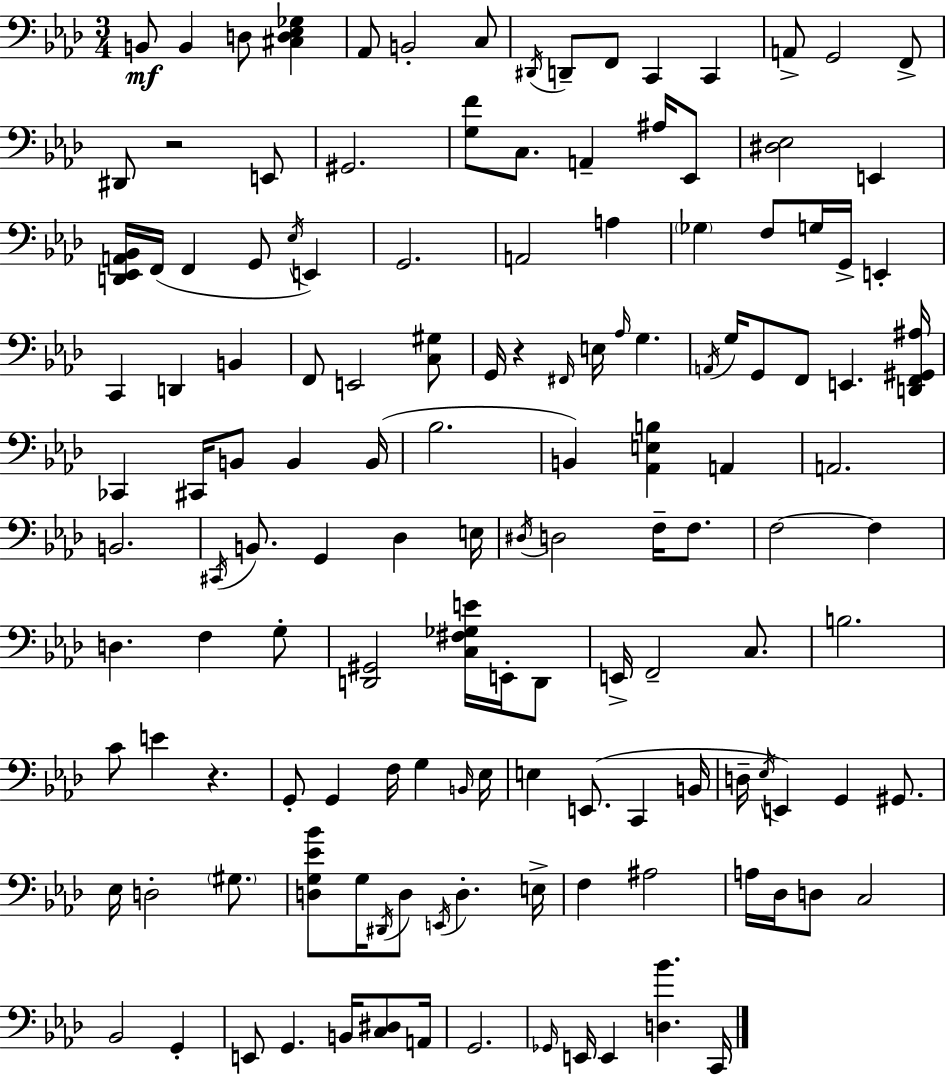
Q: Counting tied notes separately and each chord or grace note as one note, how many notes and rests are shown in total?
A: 138